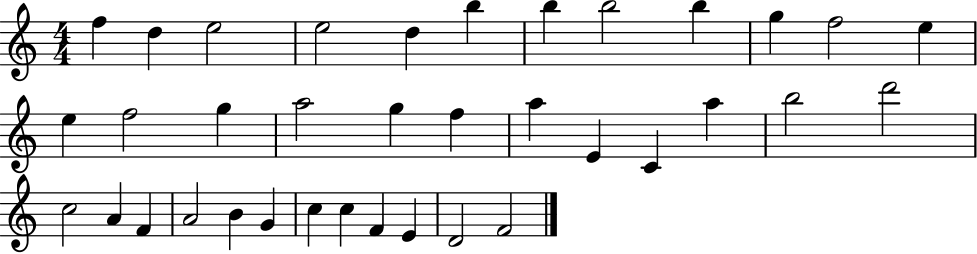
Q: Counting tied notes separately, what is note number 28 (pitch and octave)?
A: A4